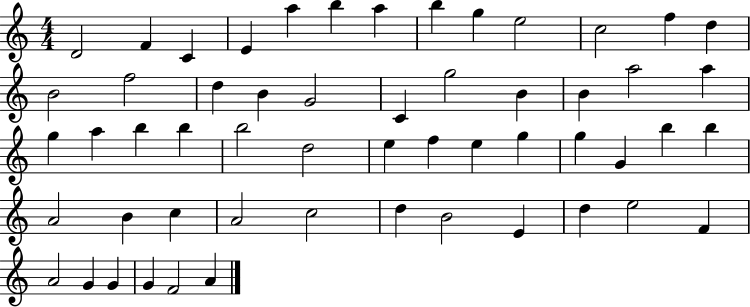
D4/h F4/q C4/q E4/q A5/q B5/q A5/q B5/q G5/q E5/h C5/h F5/q D5/q B4/h F5/h D5/q B4/q G4/h C4/q G5/h B4/q B4/q A5/h A5/q G5/q A5/q B5/q B5/q B5/h D5/h E5/q F5/q E5/q G5/q G5/q G4/q B5/q B5/q A4/h B4/q C5/q A4/h C5/h D5/q B4/h E4/q D5/q E5/h F4/q A4/h G4/q G4/q G4/q F4/h A4/q